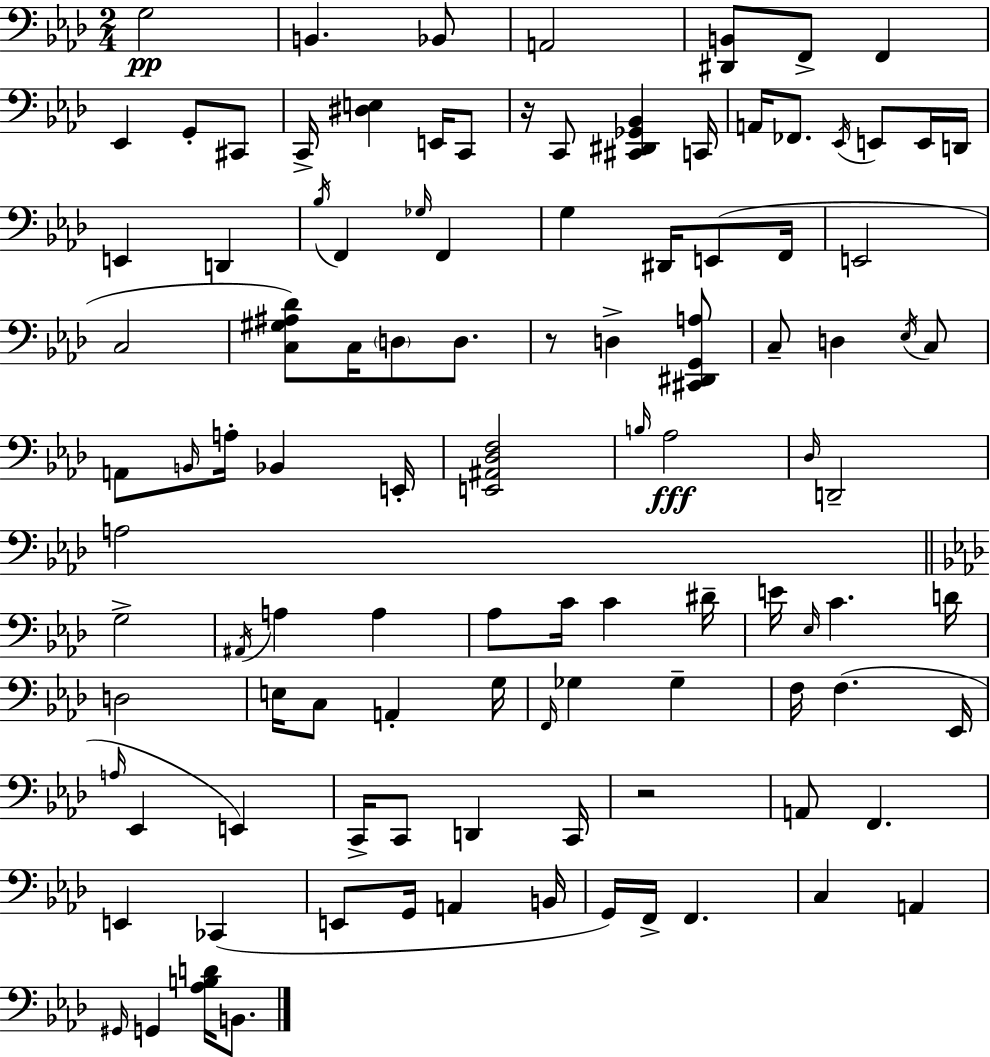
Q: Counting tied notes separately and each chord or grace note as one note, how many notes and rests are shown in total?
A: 106